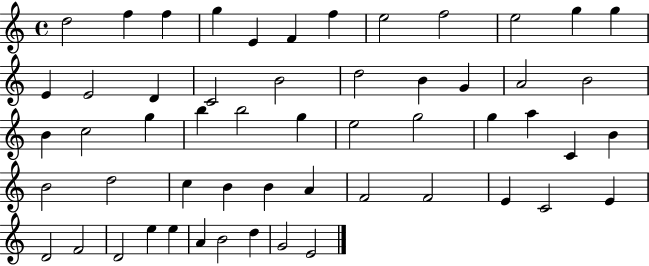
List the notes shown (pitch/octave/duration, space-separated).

D5/h F5/q F5/q G5/q E4/q F4/q F5/q E5/h F5/h E5/h G5/q G5/q E4/q E4/h D4/q C4/h B4/h D5/h B4/q G4/q A4/h B4/h B4/q C5/h G5/q B5/q B5/h G5/q E5/h G5/h G5/q A5/q C4/q B4/q B4/h D5/h C5/q B4/q B4/q A4/q F4/h F4/h E4/q C4/h E4/q D4/h F4/h D4/h E5/q E5/q A4/q B4/h D5/q G4/h E4/h